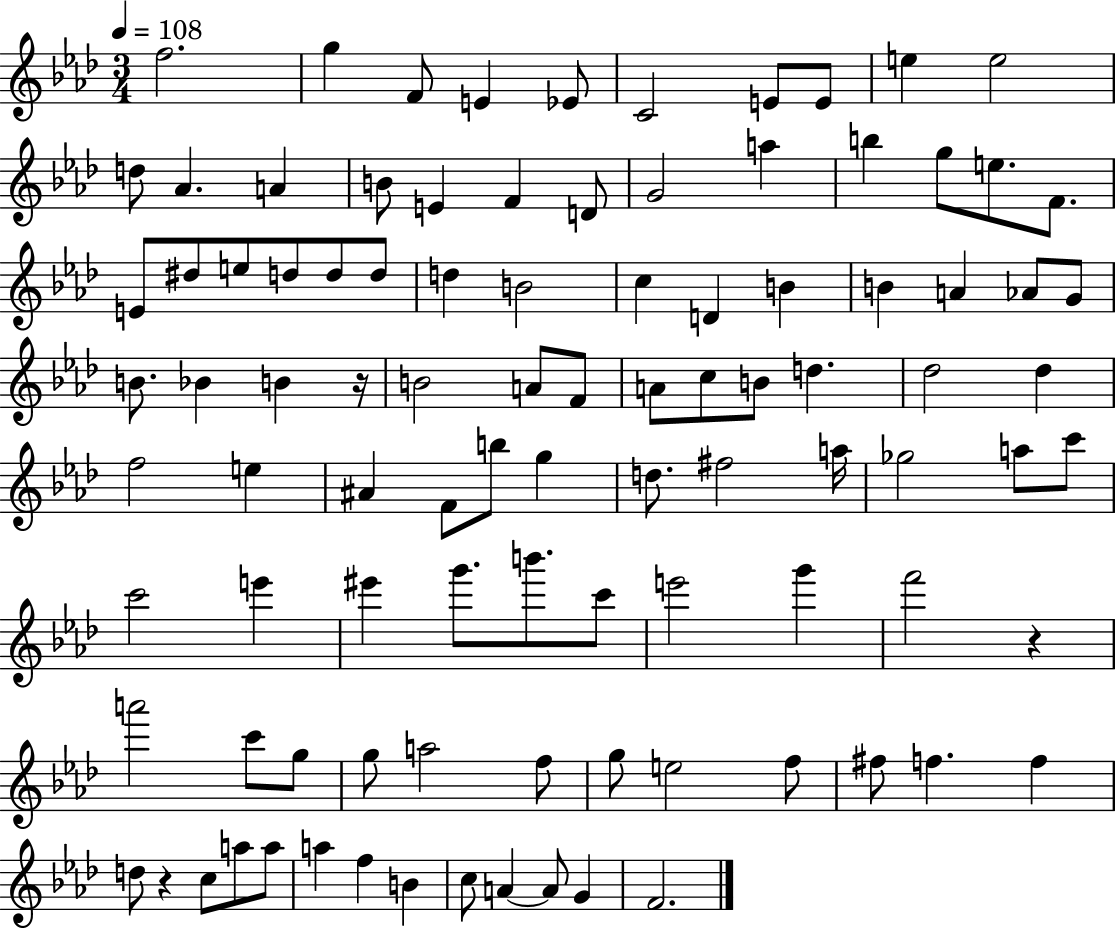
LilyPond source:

{
  \clef treble
  \numericTimeSignature
  \time 3/4
  \key aes \major
  \tempo 4 = 108
  f''2. | g''4 f'8 e'4 ees'8 | c'2 e'8 e'8 | e''4 e''2 | \break d''8 aes'4. a'4 | b'8 e'4 f'4 d'8 | g'2 a''4 | b''4 g''8 e''8. f'8. | \break e'8 dis''8 e''8 d''8 d''8 d''8 | d''4 b'2 | c''4 d'4 b'4 | b'4 a'4 aes'8 g'8 | \break b'8. bes'4 b'4 r16 | b'2 a'8 f'8 | a'8 c''8 b'8 d''4. | des''2 des''4 | \break f''2 e''4 | ais'4 f'8 b''8 g''4 | d''8. fis''2 a''16 | ges''2 a''8 c'''8 | \break c'''2 e'''4 | eis'''4 g'''8. b'''8. c'''8 | e'''2 g'''4 | f'''2 r4 | \break a'''2 c'''8 g''8 | g''8 a''2 f''8 | g''8 e''2 f''8 | fis''8 f''4. f''4 | \break d''8 r4 c''8 a''8 a''8 | a''4 f''4 b'4 | c''8 a'4~ a'8 g'4 | f'2. | \break \bar "|."
}